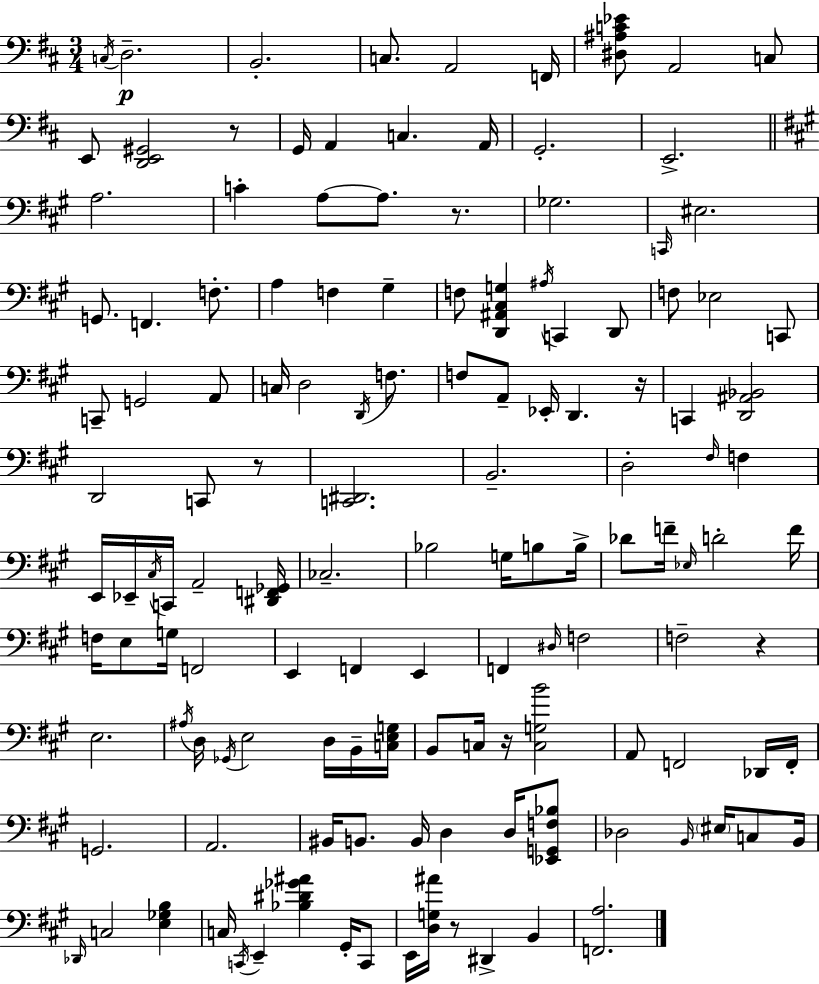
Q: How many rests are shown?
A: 7